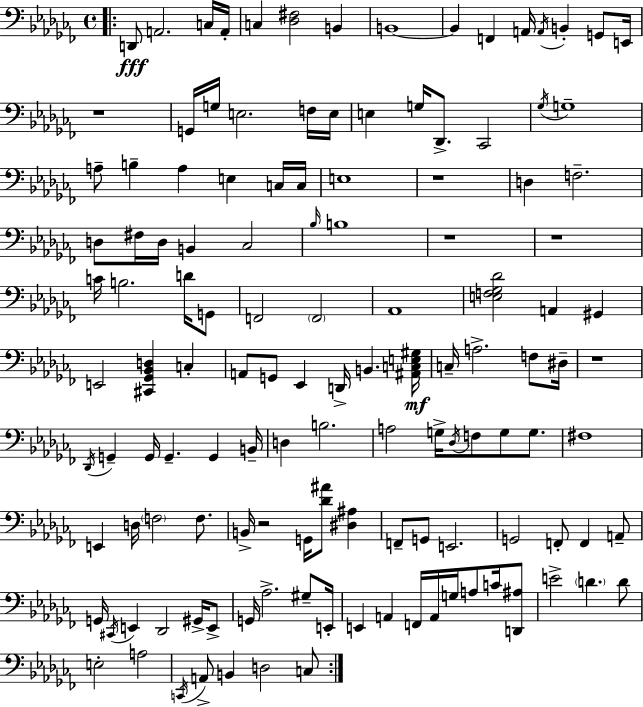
{
  \clef bass
  \time 4/4
  \defaultTimeSignature
  \key aes \minor
  \repeat volta 2 { \bar ".|:" d,8\fff a,2. c16 a,16-. | c4 <des fis>2 b,4 | b,1~ | b,4 f,4 a,16 \acciaccatura { a,16 } b,4-. g,8 e,16 | \break r1 | g,16 g16 e2. f16 e16 | e4 g16 des,8.-> ces,2 | \acciaccatura { ges16 } g1-- | \break a8-- b4-- a4 e4 c16 c16 | e1 | r1 | d4 f2.-- | \break d8 fis16 d16 b,4 ces2 | \grace { bes16 } b1 | r1 | r1 | \break c'16 b2. d'16 g,8 | f,2 \parenthesize f,2 | aes,1 | <e f ges des'>2 a,4 gis,4 | \break e,2 <cis, ges, bes, d>4 c4-. | a,8 g,8 ees,4 d,16-> b,4. <ais, c e gis>16\mf | c16-- a2.-> f8 dis16-- | r1 | \break \acciaccatura { des,16 } g,4-- g,16 g,4.-- g,4 b,16-- | d4 b2. | a2 g16-> \acciaccatura { des16 } f8 g8 g8. | fis1 | \break e,4 d16 \parenthesize f2 f8. | b,16-> r2 g,16 <des' ais'>8 <dis ais>4 | f,8-- g,8 e,2. | g,2 f,8-. f,4 a,8-- | \break g,16 \acciaccatura { cis,16 } e,4 des,2 gis,16-> e,8-> | g,16 aes2.-> gis8-- e,16-. | e,4 a,4 f,16 a,16 g16 a8 c'16 <d, ais>8 | e'2-> \parenthesize d'4. d'8 | \break e2-. a2 | \acciaccatura { c,16 } a,8-> b,4 d2 c8 | }
}